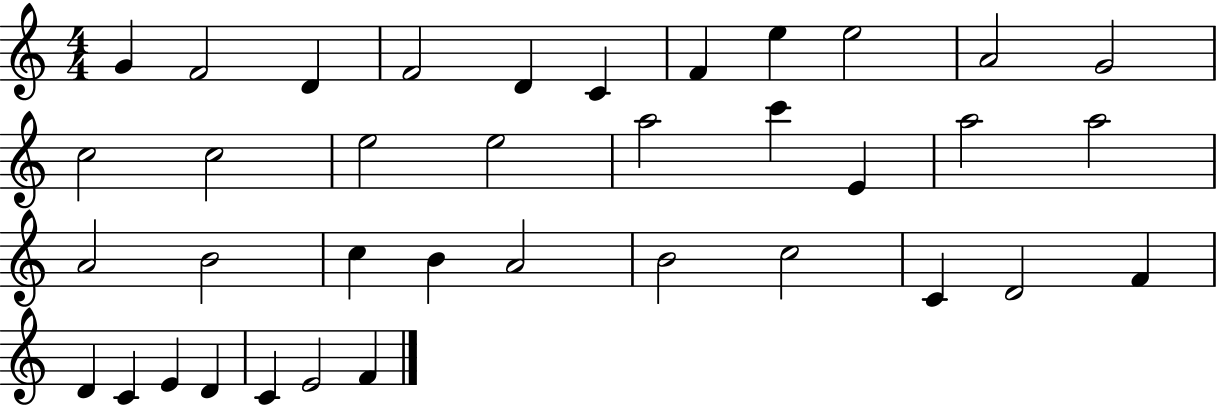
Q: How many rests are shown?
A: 0